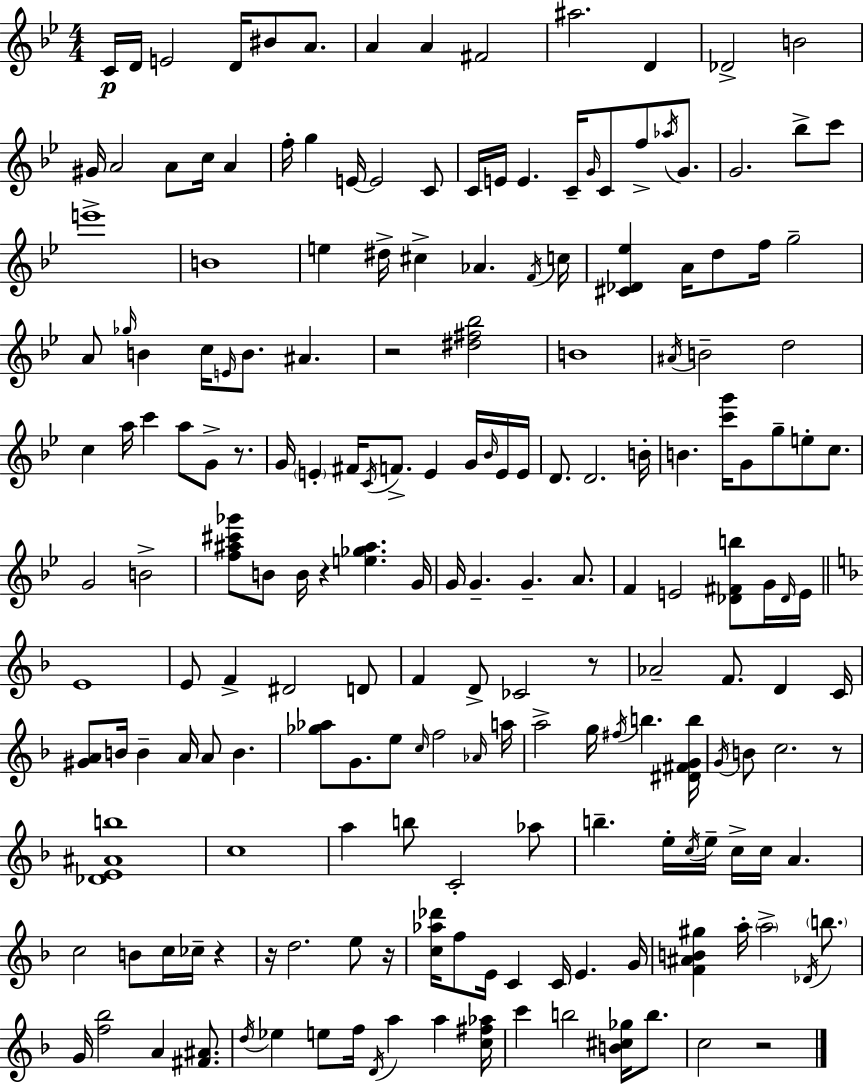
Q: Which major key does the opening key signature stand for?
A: Bb major